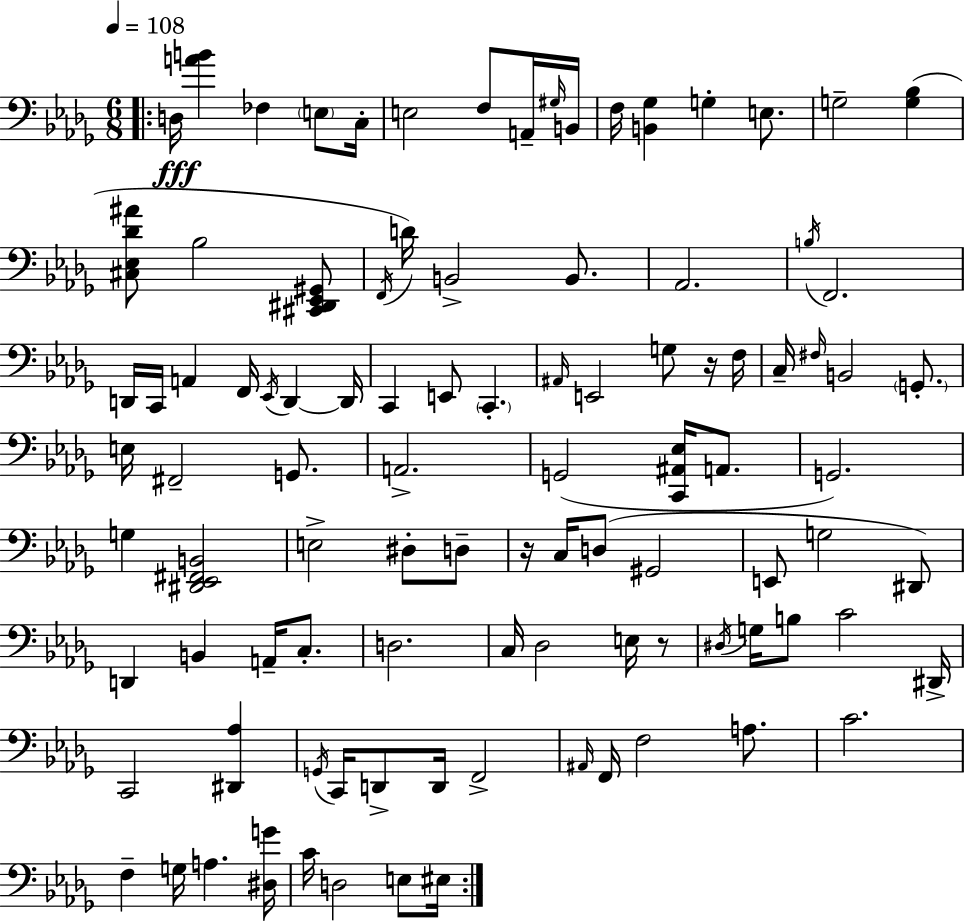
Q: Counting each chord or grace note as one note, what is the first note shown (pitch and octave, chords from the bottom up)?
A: D3